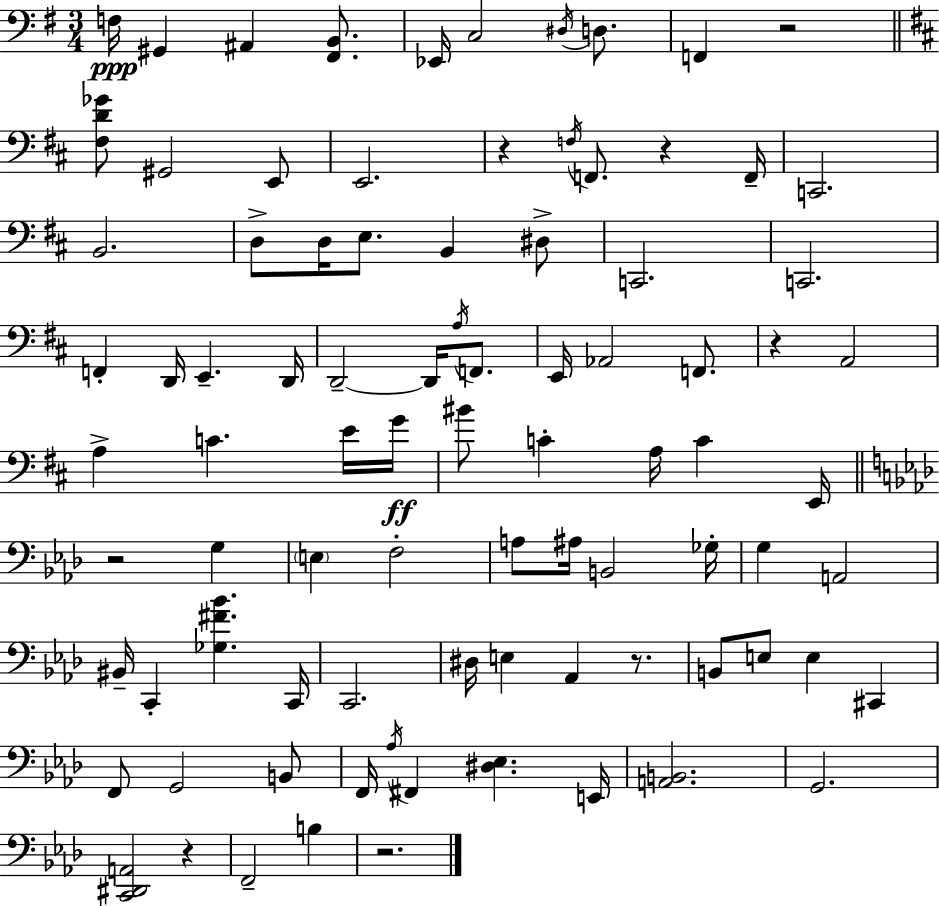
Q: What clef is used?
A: bass